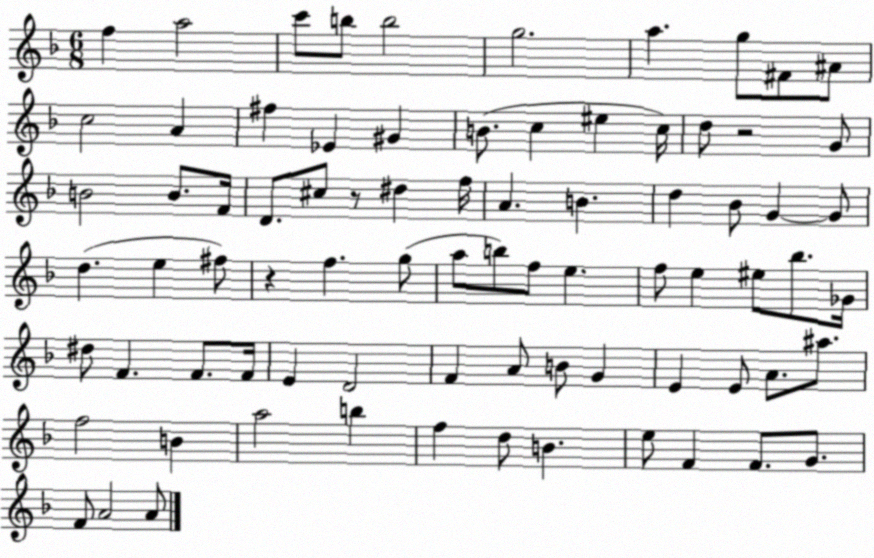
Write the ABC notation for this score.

X:1
T:
M:6/8
L:1/8
K:F
f2 a4 | c' =b =b4 | g6 | a3 g ^F ^A |
c4 A2 | ^f2 _E2 ^G2 | (=B3/2 c2 ^e2 c/2) | d z4 G |
=B4 =B3/2 F/2 | D3/2 ^c z ^d2 f/2 | A3 =B3 | d2 B G2- G |
(d3 e2 ^f) | z2 f3 (g | a =b) f e3 | f e2 ^e b3/2 _G/2 |
^d F3 F3/2 F/2 | E2 D4 | F2 A =B G2 | E2 E A3/2 ^a3/2 |
f4 =B2 | a4 =b2 | f2 d =B3 | e F2 F3/2 G3/2 |
F A4 A |]